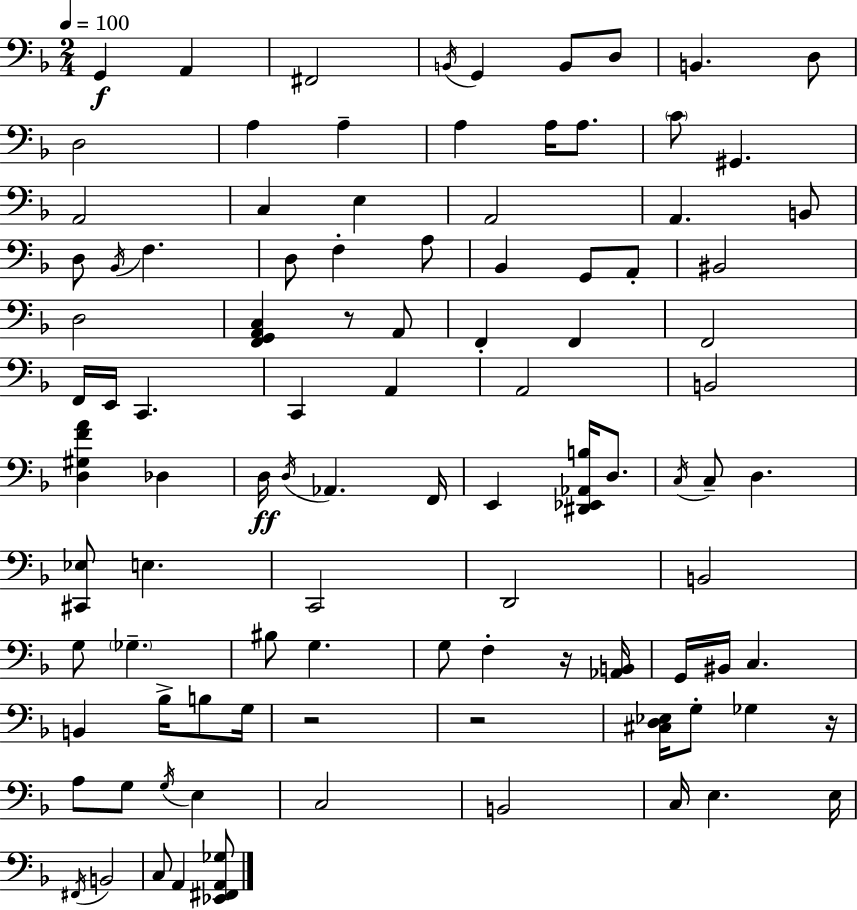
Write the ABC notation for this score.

X:1
T:
M:2/4
L:1/8
Q:1/4=100
K:Dm clef=bass
!f!G,,2 A,,2 | ^F,,4 | {/=B,,/2} G,,2 =B,, D, | =B,,3 D, |
D,4 | A,2 !tenuto!A,2 | A,2 A,/2 A,3/2 | C ^G,,3 |
A,,4 | C,2 E,2 | A,,4 | A,,3 =B,, |
D, {/B,,/2} F,3 | D, .F,2 A, | B,,2 G,, .A,, | ^B,,4 |
D,4 | [F,,G,,A,,C,]2 z A,, | .F,,2 F,,2 | F,,4 |
F,,/2 E,,/2 C,,3 | C,,2 A,,2 | A,,4 | =B,,4 |
[D,^G,FA]2 _D,2 | !ff!D,/2 {/D,/2} _A,,3 F,,/2 | E,,2 [^D,,_E,,_A,,=B,]/2 =D,3/2 | {/C,/2} !tenuto!C, D,3 |
[^C,,_E,] =E,3 | C,,4 | D,,4 | =B,,4 |
G, !tenuto!_G,3 | ^B, G,3 | G, .F,2 z/2 [_A,,=B,,]/2 | G,,/2 ^B,,/2 C,3 |
=B,,2 !accent!_B,/2 =B, G,/2 | z4 | z4 | [^C,D,_E,]/2 .G, _G,2 z/2 |
A, G, {/G,/2} E,2 | C,4 | =B,,4 | C,/2 E,3 E,/2 |
{/^F,,/2} =B,,4 | C, A,,2 [_E,,^F,,A,,_G,] |]